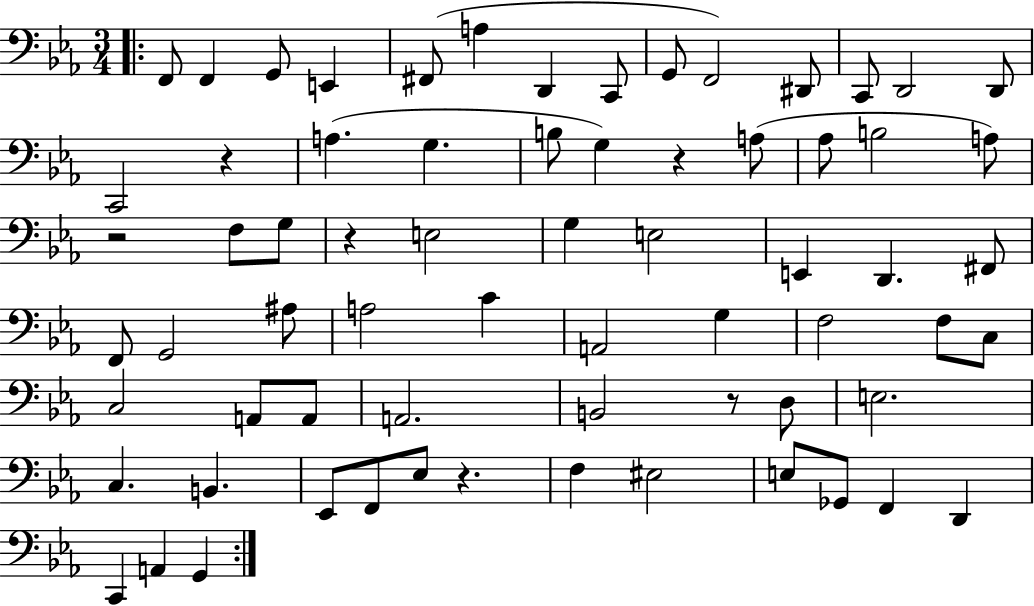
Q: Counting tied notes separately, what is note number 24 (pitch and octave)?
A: F3